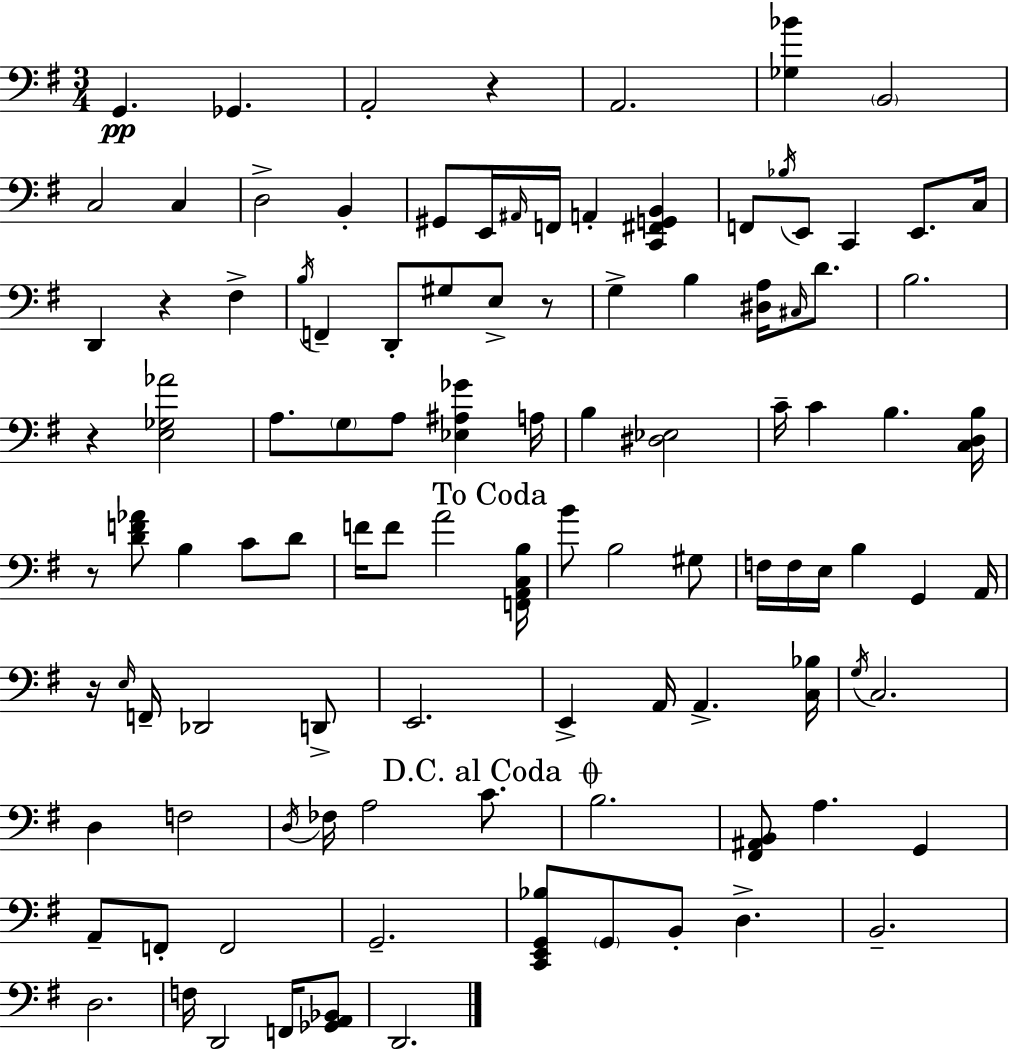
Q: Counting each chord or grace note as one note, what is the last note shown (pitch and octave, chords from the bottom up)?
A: D2